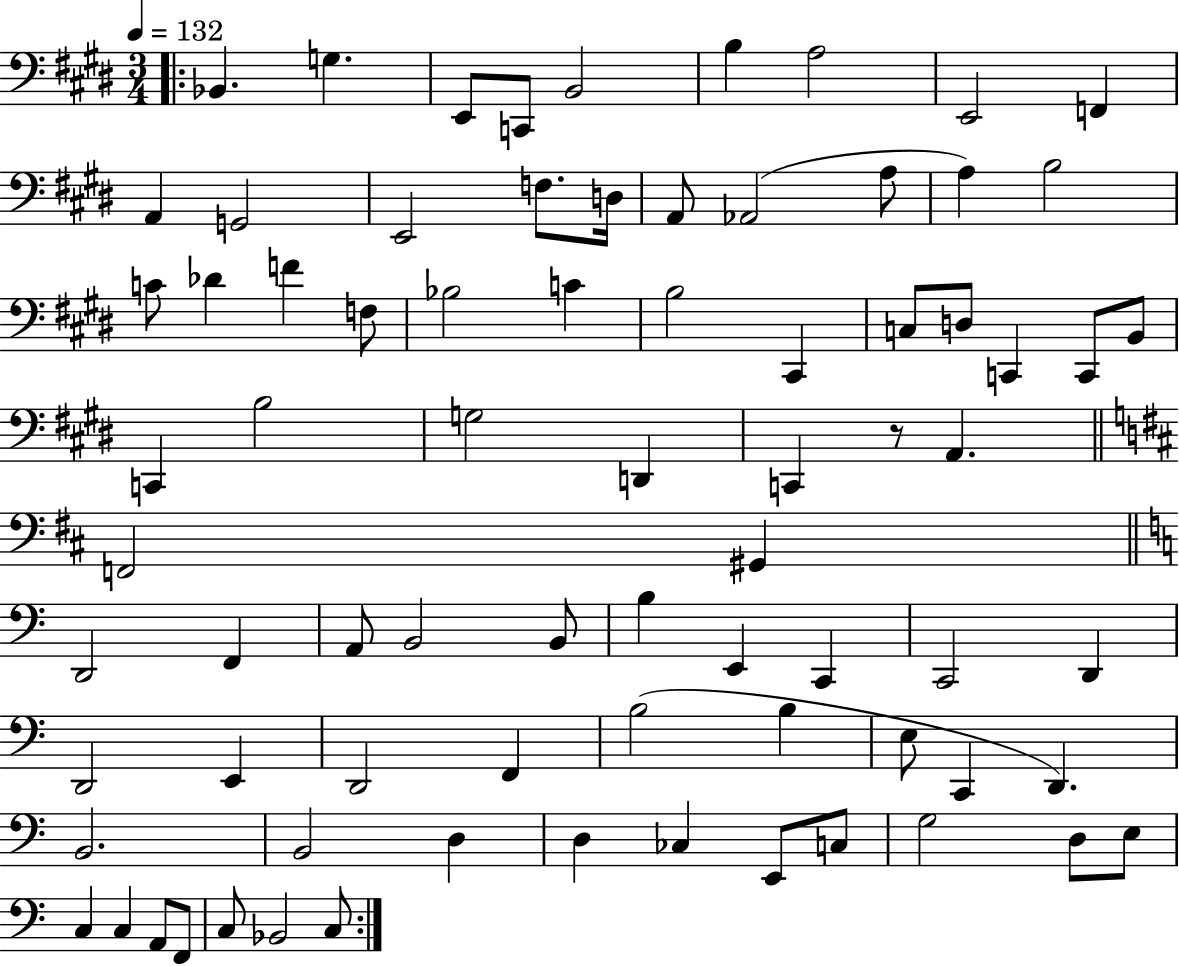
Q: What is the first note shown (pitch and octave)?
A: Bb2